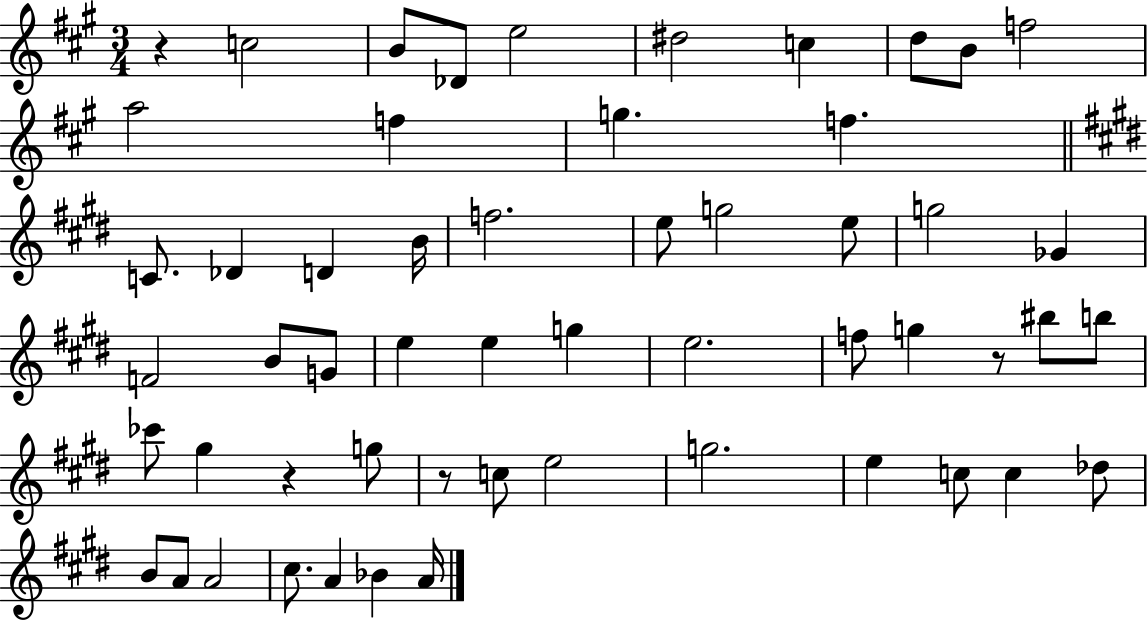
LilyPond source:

{
  \clef treble
  \numericTimeSignature
  \time 3/4
  \key a \major
  r4 c''2 | b'8 des'8 e''2 | dis''2 c''4 | d''8 b'8 f''2 | \break a''2 f''4 | g''4. f''4. | \bar "||" \break \key e \major c'8. des'4 d'4 b'16 | f''2. | e''8 g''2 e''8 | g''2 ges'4 | \break f'2 b'8 g'8 | e''4 e''4 g''4 | e''2. | f''8 g''4 r8 bis''8 b''8 | \break ces'''8 gis''4 r4 g''8 | r8 c''8 e''2 | g''2. | e''4 c''8 c''4 des''8 | \break b'8 a'8 a'2 | cis''8. a'4 bes'4 a'16 | \bar "|."
}